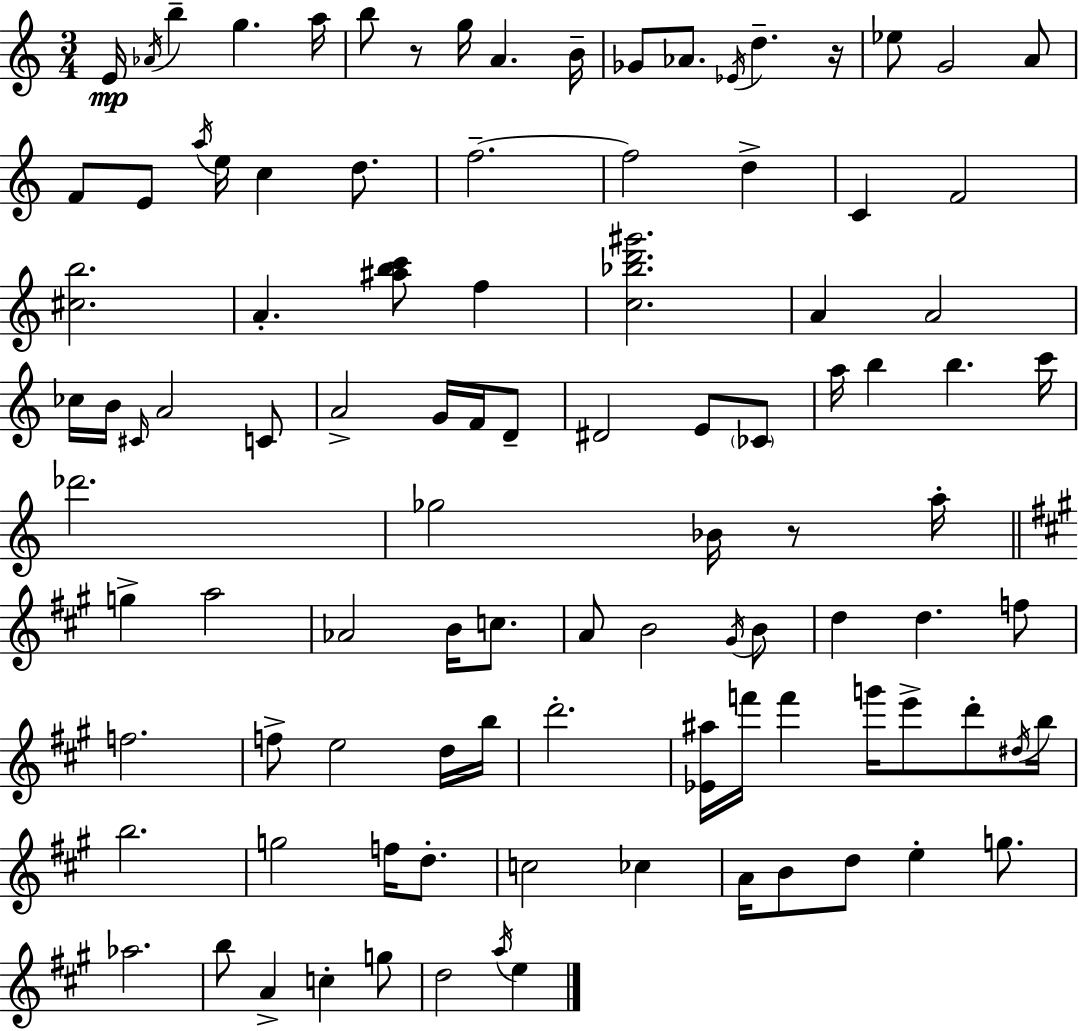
E4/s {Ab4/s} B5/q G5/q. A5/s B5/e R/e G5/s A4/q. B4/s Gb4/e Ab4/e. {Eb4/s} D5/q. R/s Eb5/e G4/h A4/e F4/e E4/e {A5/s} E5/s C5/q D5/e. F5/h. F5/h D5/q C4/q F4/h [C#5,B5]/h. A4/q. [A#5,B5,C6]/e F5/q [C5,Bb5,D6,G#6]/h. A4/q A4/h Cb5/s B4/s {C#4/s} A4/h C4/e A4/h G4/s F4/s D4/e D#4/h E4/e Cb4/e A5/s B5/q B5/q. C6/s Db6/h. Gb5/h Bb4/s R/e A5/s G5/q A5/h Ab4/h B4/s C5/e. A4/e B4/h {G#4/s} B4/e D5/q D5/q. F5/e F5/h. F5/e E5/h D5/s B5/s D6/h. [Eb4,A#5]/s F6/s F6/q G6/s E6/e D6/e {D#5/s} B5/s B5/h. G5/h F5/s D5/e. C5/h Cb5/q A4/s B4/e D5/e E5/q G5/e. Ab5/h. B5/e A4/q C5/q G5/e D5/h {A5/s} E5/q